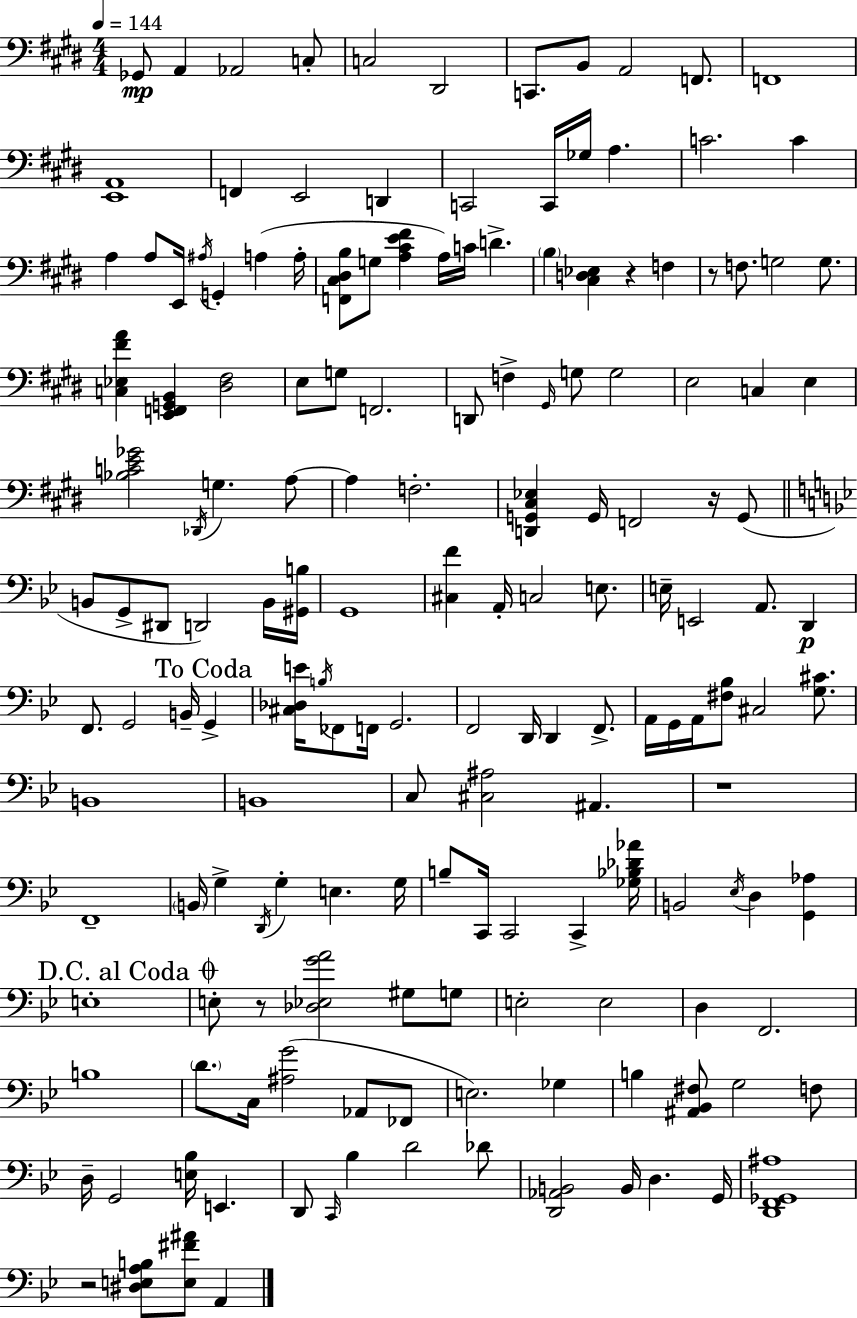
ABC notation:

X:1
T:
M:4/4
L:1/8
Q:1/4=144
K:E clef=bass
!mp!_G,, A,,2 _A,,4 .=C, | =C,4 D,,4 | =C,,3/2 B,, A,,4 =F,,3/2 | =F,,8 |
[E,,A,,]8 | =F,,2 E,,4 =D,,2 | =C,,4 =C,,/2 _G,/2 A,3 | =C6 =C2 |
A,2 A, E,,/2 {/^A,/2} .=G,,2 (=A,2 .=A,/2 | [=F,,C,D,B,] =G, [A,CE^F]2 A,/2) =C/2 !accent!=D3 | B,2 [C,=D,_E,]2 z2 =F,2 | z =F,3/2 =G,4 =G,3/2 |
[=C,_E,FA]2 [=E,,=F,,=G,,B,,]2 [D,^F,]4 | E, =G, =F,,6 | =D,, !accent!=F,2 {G,,/2} =G, =G,4 | E,4 =C,2 E,2 |
[_B,=CE_G]4 {/_D,,/2} =G,3 A,- | A,2 .=F,6 | [=D,,=G,,C,_E,]2 =G,,/2 =F,,4 z/2 (=G,, ||
K:Bb clef=bass
=B,, !accent!G,, ^D,, =D,,4) =B,,/2 [^G,,=B,]/2 | G,,8 | [^C,F]2 .A,,/2 =C,4 =E,3/2 | !tenuto!=E,/2 =E,,4 A,,3/2 !p!D,,2 |
F,,3/2 G,,4 !tenuto!=B,,/2 !accent!G,,2 "^To Coda"| [^C,_D,=E]/2 {/=B,/2} _F,, =F,,/2 G,,6 | F,,4 D,,/2 D,,2 !accent!F,,3/2 | A,,/2 G,,/2 A,,/2 [^F,B,] ^C,4 [G,^C]3/2 |
=B,,8 | =B,,8 | C, [^C,^A,]4 ^A,,3 | z8 |
!tenuto!F,,8 | =B,,/2 !accent!G,2 {/D,,/2} .G,2 =E,3 G,/2 | !tenuto!=B, C,,/2 C,,4 !accent!C,,2 [_G,_B,_D_A]/2 | =B,,4 {/E,/2} D,2 [G,,_A,]2 |
.=E,8 "^D.C. al Coda"| !coda!.=E, z [_D,_E,GA]4 ^G, =G, | .=E,4 =E,4 | D,2 F,,6 |
=B,8 | D3/2 C,/2 ([^A,G]4 _A,, _F,, | =E,6) _G,2 | =B,2 [^A,,_B,,^F,] G,4 =F, |
!tenuto!D,/2 G,,4 [=E,B,]/2 =E,,3 | D,, {C,,/2} B,2 D4 _D | [D,,_A,,=B,,]4 =B,,/2 D,3 G,,/2 | [D,,F,,_G,,^A,]8 |
z4 [^D,=E,A,=B,] [=E,^F^A] =A,,2 |]